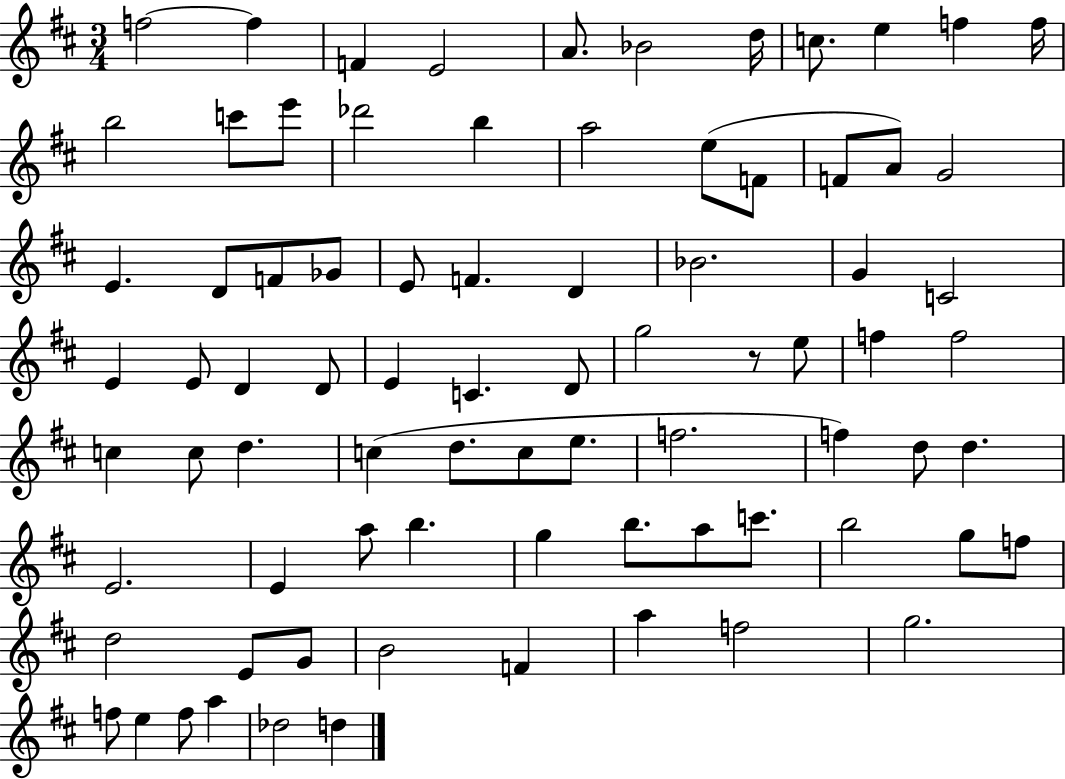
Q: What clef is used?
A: treble